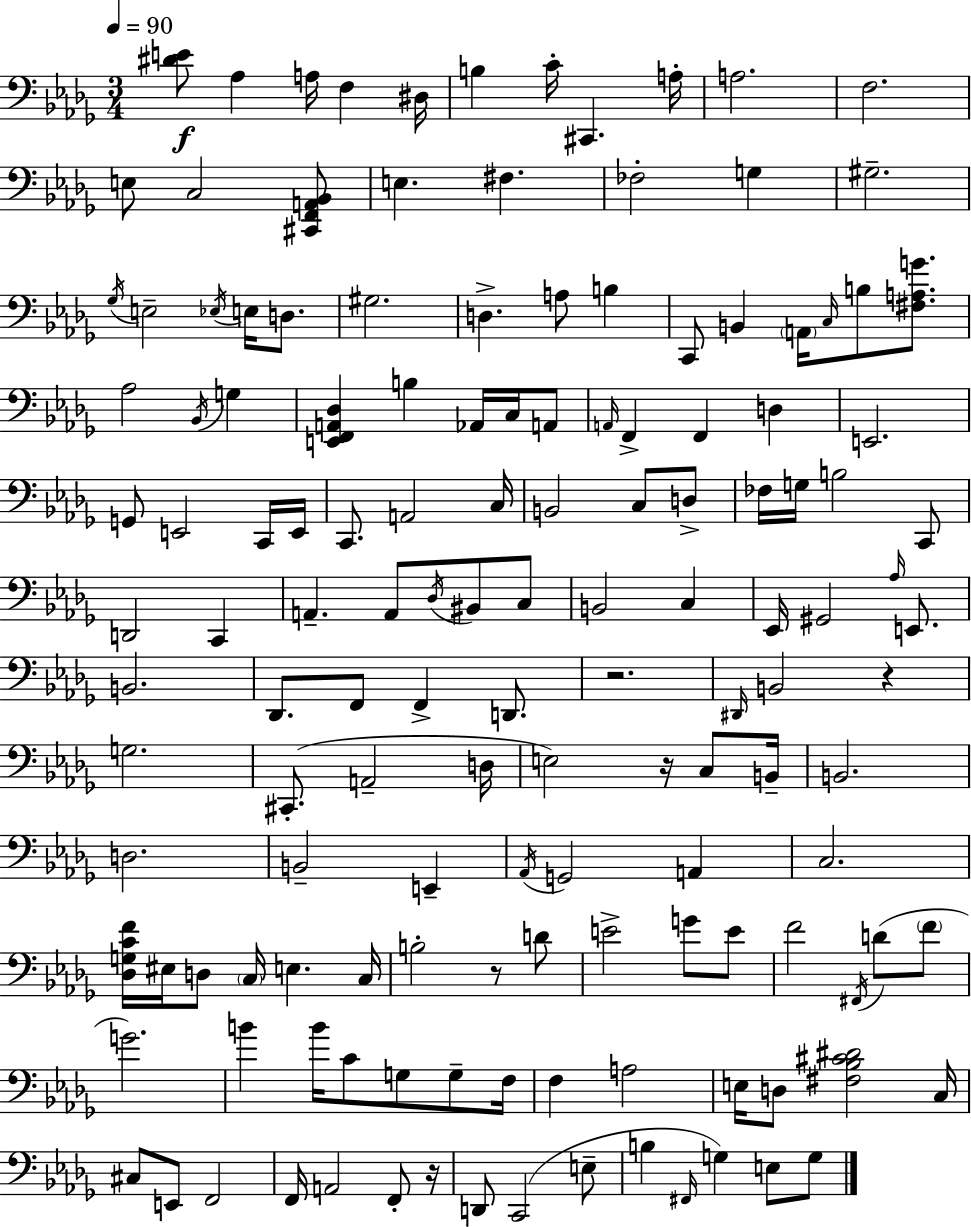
[D#4,E4]/e Ab3/q A3/s F3/q D#3/s B3/q C4/s C#2/q. A3/s A3/h. F3/h. E3/e C3/h [C#2,F2,A2,Bb2]/e E3/q. F#3/q. Fb3/h G3/q G#3/h. {Gb3/s} E3/h {Eb3/s} E3/s D3/e. G#3/h. D3/q. A3/e B3/q C2/e B2/q A2/s {C3/s} B3/e [F#3,A3,G4]/e. Ab3/h {Bb2/s} G3/q [E2,F2,A2,Db3]/q B3/q Ab2/s C3/s A2/e {A2/s} F2/q F2/q D3/q E2/h. G2/e E2/h C2/s E2/s C2/e. A2/h C3/s B2/h C3/e D3/e Fb3/s G3/s B3/h C2/e D2/h C2/q A2/q. A2/e {Db3/s} B#2/e C3/e B2/h C3/q Eb2/s G#2/h {Ab3/s} E2/e. B2/h. Db2/e. F2/e F2/q D2/e. R/h. {D#2/s} B2/h R/q G3/h. C#2/e. A2/h D3/s E3/h R/s C3/e B2/s B2/h. D3/h. B2/h E2/q {Ab2/s} G2/h A2/q C3/h. [Db3,G3,C4,F4]/s E#3/s D3/e C3/s E3/q. C3/s B3/h R/e D4/e E4/h G4/e E4/e F4/h {F#2/s} D4/e F4/e G4/h. B4/q B4/s C4/e G3/e G3/e F3/s F3/q A3/h E3/s D3/e [F#3,Bb3,C#4,D#4]/h C3/s C#3/e E2/e F2/h F2/s A2/h F2/e R/s D2/e C2/h E3/e B3/q {F#2/s} G3/q E3/e G3/e